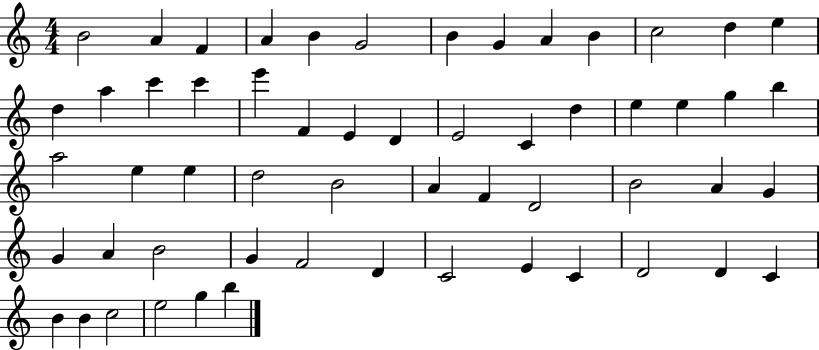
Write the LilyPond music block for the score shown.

{
  \clef treble
  \numericTimeSignature
  \time 4/4
  \key c \major
  b'2 a'4 f'4 | a'4 b'4 g'2 | b'4 g'4 a'4 b'4 | c''2 d''4 e''4 | \break d''4 a''4 c'''4 c'''4 | e'''4 f'4 e'4 d'4 | e'2 c'4 d''4 | e''4 e''4 g''4 b''4 | \break a''2 e''4 e''4 | d''2 b'2 | a'4 f'4 d'2 | b'2 a'4 g'4 | \break g'4 a'4 b'2 | g'4 f'2 d'4 | c'2 e'4 c'4 | d'2 d'4 c'4 | \break b'4 b'4 c''2 | e''2 g''4 b''4 | \bar "|."
}